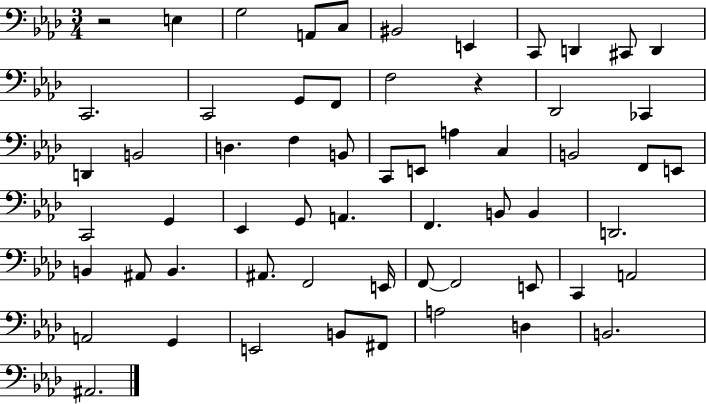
X:1
T:
M:3/4
L:1/8
K:Ab clef=bass
z4 =E,2 | G,4 =A,, C, | ^B,,4 =E,,2 | C,, =D,,2 ^C,, =D,,2 |
C,,6 | C,,4 G,, F,, | F,4 z2 | D,,4 _C,,2 |
=D,,2 =B,,4 | =D,3 F,2 =B,, | C,, =E,, =A,2 C,2 | =B,,4 F,, =E,, |
C,,4 G,,2 | E,,2 G,, =A,,3 | F,,3 =B,, =B,,2 | =D,,6 |
=B,,2 ^A,, =B,,3 | ^A,,3/2 F,,4 =E,,/2 | F,,- F,,4 =E,, | C,,2 =A,,4 |
=A,,4 G,,2 | =E,,4 =B,, ^F,, | =A,4 =D,2 | =B,,6 |
^A,,6 |]